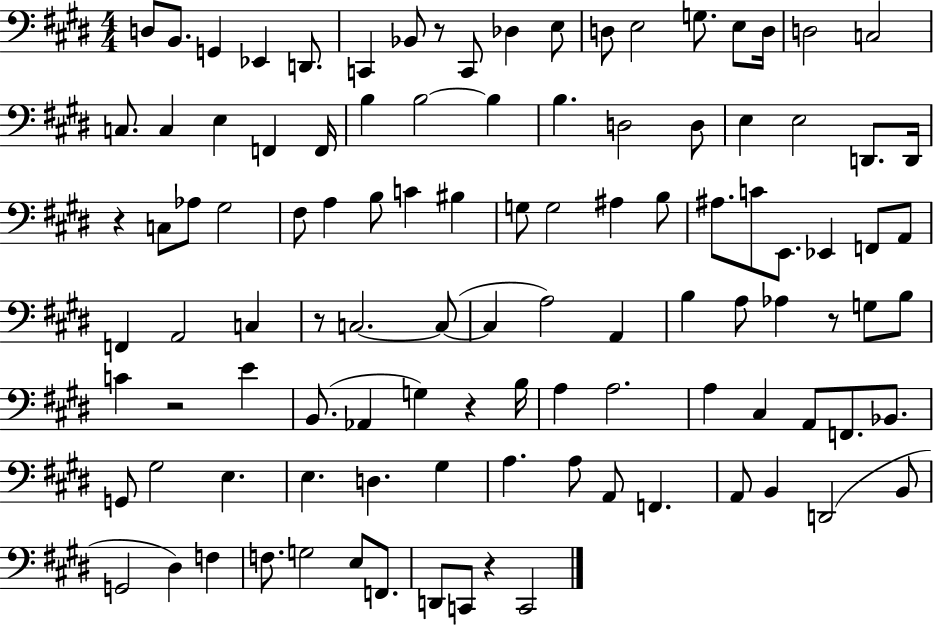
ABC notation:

X:1
T:
M:4/4
L:1/8
K:E clef=bass
=D, B,,3/2 =G,,2 _E,,2 =D,,3/2 | =C,,2 _B,, z =C,, _D,2 E, | =D, E,4 =G,3/2 E, =D,/2 | =D,4 =C,4 |
=C,3/2 =C,2 E,2 =F,,2 =F,,/2 | B,2 B,4- B,2 | B,3 =D,4 =D, | E,2 E,4 =D,,3/2 =D,,/2 |
z2 =C, _A, G,4 | F, A,2 B, =C2 ^B,2 | =G, =G,4 ^A,2 B, | ^A,3/2 =C E,,3/2 _E,,2 =F,, =A,, |
=F,,2 A,,4 =C,2 | z =C,6- (=C,- | =C,2 A,4) A,,2 | B,2 A, _A,2 z =G, B, |
=C2 z4 E2 | (B,,3/2 _A,,2 =G,2) z2 B,/2 | A,2 A,6 | A,2 C,2 A,, =F,,3/2 _B,,3/2 |
=G,, ^G,4 E,3 | E,3 =D,3 G,2 | A,3 A, A,, =F,,3 | A,, B,,2 (=D,,4 B,, |
=G,,4 D,2) =F,2 | =F,3/2 =G,4 E, =F,,3/2 | =D,, =C,, z2 =C,,4 |]